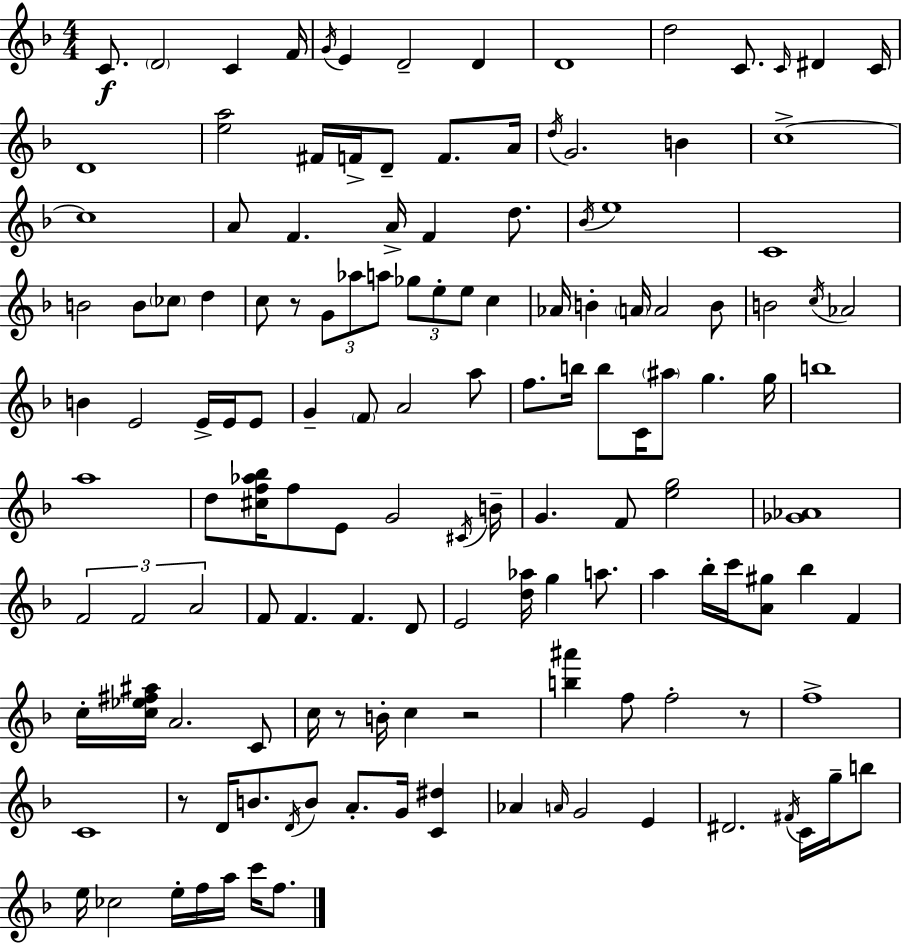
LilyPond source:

{
  \clef treble
  \numericTimeSignature
  \time 4/4
  \key f \major
  c'8.\f \parenthesize d'2 c'4 f'16 | \acciaccatura { g'16 } e'4 d'2-- d'4 | d'1 | d''2 c'8. \grace { c'16 } dis'4 c'16 | \break d'1 | <e'' a''>2 fis'16 f'16-> d'8-- f'8. a'16 | \acciaccatura { d''16 } g'2. b'4 | c''1->~ | \break c''1 | a'8 f'4. a'16-> f'4 d''8. | \acciaccatura { bes'16 } e''1 | c'1 | \break b'2 b'8 \parenthesize ces''8 d''4 | c''8 r8 \tuplet 3/2 { g'8 aes''8 a''8 } \tuplet 3/2 { ges''8 e''8-. e''8 } c''4 | aes'16 b'4-. \parenthesize a'16 a'2 b'8 | b'2 \acciaccatura { c''16 } aes'2 | \break b'4 e'2 e'16-> e'16 e'8 | g'4-- \parenthesize f'8 a'2 a''8 | f''8. b''16 b''8 c'16 \parenthesize ais''8 g''4. g''16 | b''1 | \break a''1 | d''8 <cis'' f'' aes'' bes''>16 f''8 e'8 g'2 \acciaccatura { cis'16 } b'16-- | g'4. f'8 <e'' g''>2 | <ges' aes'>1 | \break \tuplet 3/2 { f'2 f'2 a'2 } | f'8 f'4. f'4. d'8 | e'2 <d'' aes''>16 g''4 a''8. | a''4 bes''16-. c'''16 <a' gis''>8 bes''4 f'4 | \break c''16-. <c'' ees'' fis'' ais''>16 a'2. c'8 | c''16 r8 b'16-. c''4 r2 | <b'' ais'''>4 f''8 f''2-. r8 | f''1-> | \break c'1 | r8 d'16 b'8. \acciaccatura { d'16 } b'8 a'8.-. g'16 <c' dis''>4 | aes'4 \grace { a'16 } g'2 e'4 | dis'2. \acciaccatura { fis'16 } c'16 g''16-- b''8 | \break e''16 ces''2 e''16-. f''16 a''16 c'''16 f''8. | \bar "|."
}